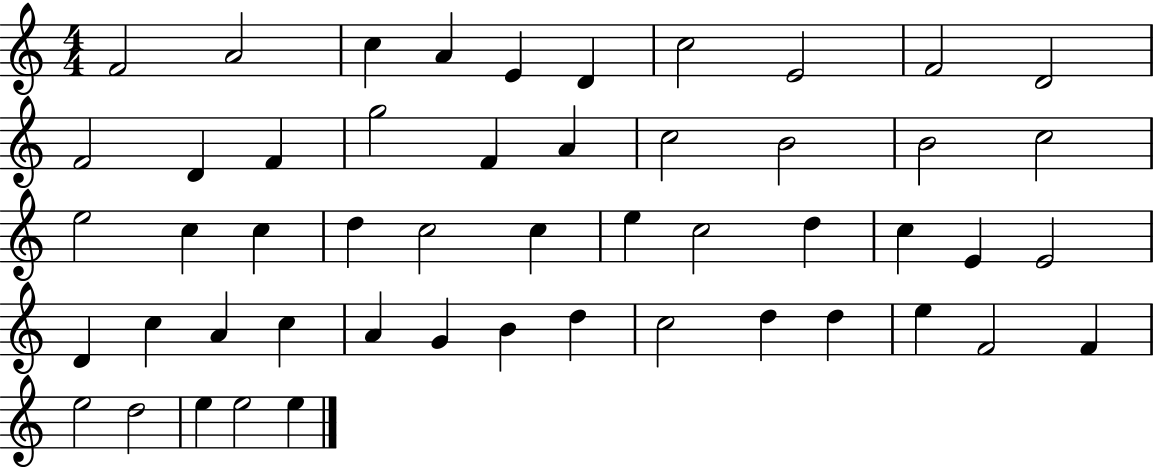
X:1
T:
M:4/4
L:1/8
K:C
F4 A4 | c2 A2 E2 D2 | c4 E4 | F4 D4 |
F4 D2 F2 | g4 F2 A2 | c4 B4 | B4 c4 |
e4 c2 c2 | d2 c4 c2 | e2 c4 d2 | c2 E2 E4 |
D2 c2 A2 c2 | A2 G2 B2 d2 | c4 d2 d2 | e2 F4 F2 |
e4 d4 | e2 e4 e2 |]